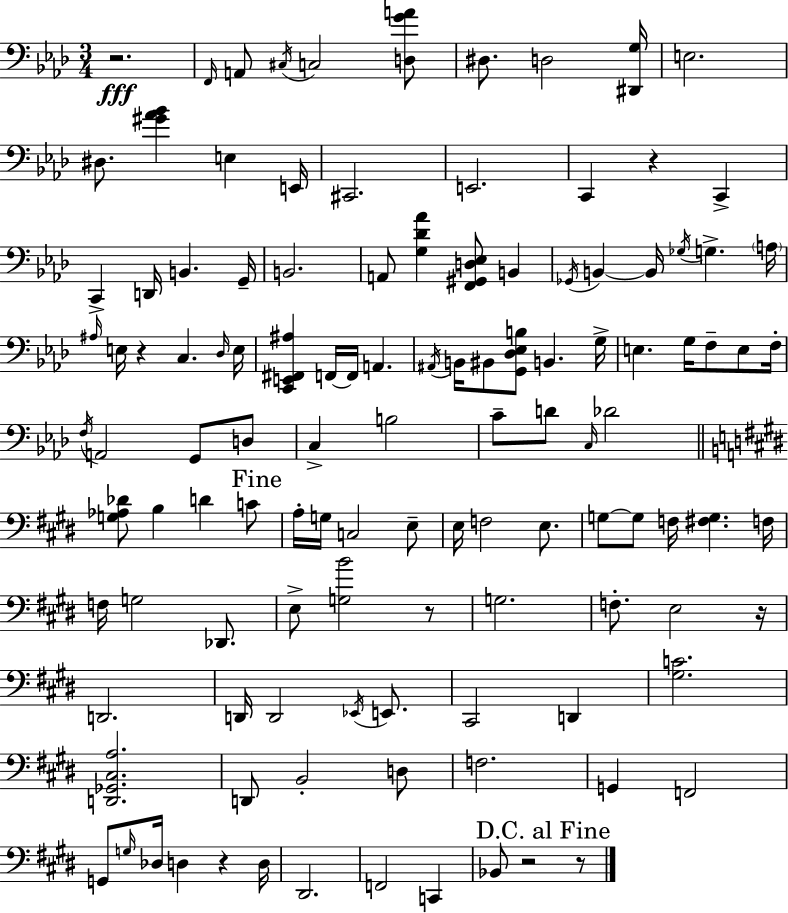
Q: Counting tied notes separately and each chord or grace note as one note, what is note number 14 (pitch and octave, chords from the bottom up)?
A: C#2